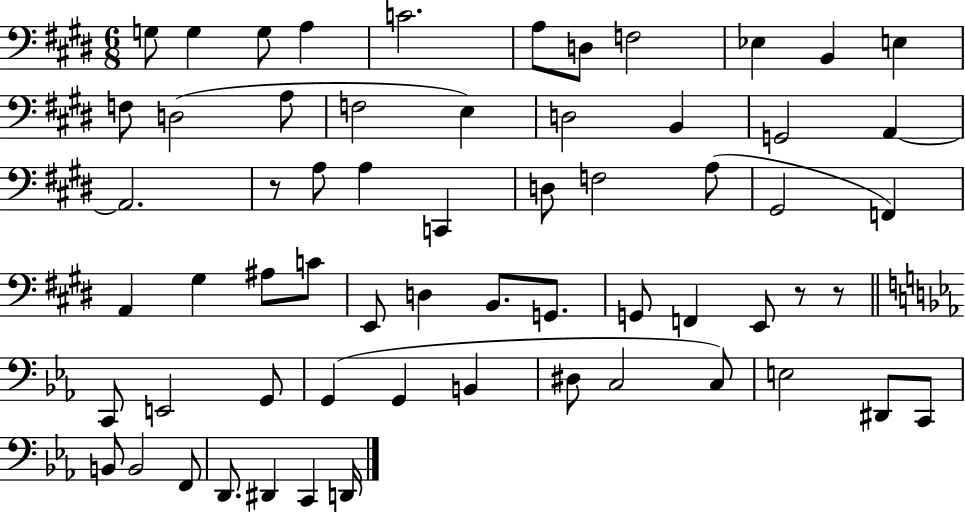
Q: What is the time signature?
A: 6/8